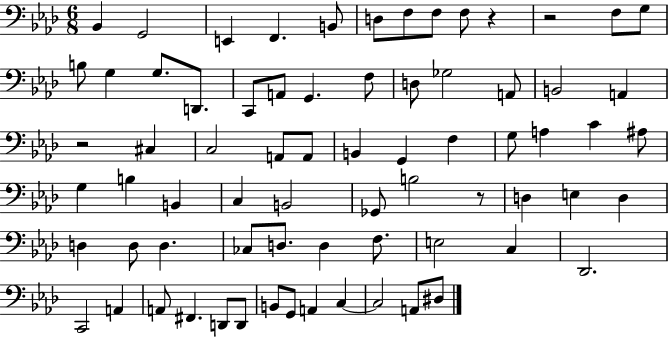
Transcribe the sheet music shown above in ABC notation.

X:1
T:
M:6/8
L:1/8
K:Ab clef=bass
B,,2 G,,4 | =E,,2 F,,3 =B,, | =D, F, F, F, z2 | z4 F, G, |
=B, G,2 G,3/2 =D,,3/2 | C,, =A,, G,,3 F, | =D, _G,4 =A,, | =B,,4 =A,,2 |
z4 ^C,2 | C,4 =A,, =A,, | =B,,2 G,,2 F,2 | G, =A,2 C2 ^A, |
G,2 =B,2 =B,,2 | C,2 =B,,4 | _G,, =B,4 z | =D,2 =E,2 =D,2 |
=D,2 =D, =D,3 | _C, =D,3/2 =D,2 F,3/2 | =E,4 C,2 | D,,6 |
C,,4 =A,,2 | =A,, ^F,,3 =D,, =D,, | =B,, G,, =A,,2 C,2- | C,4 =A,, ^D, |]